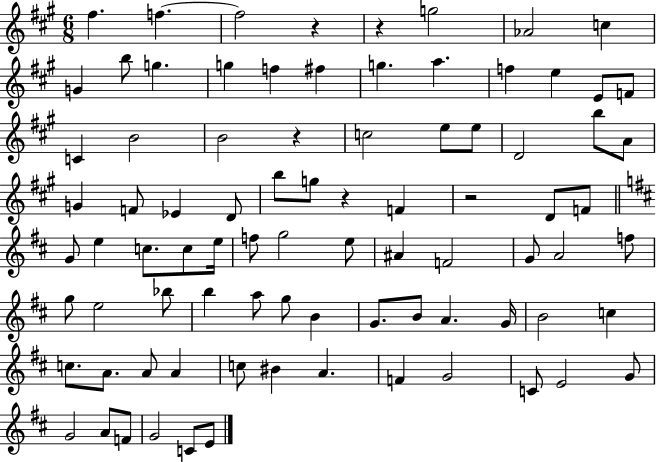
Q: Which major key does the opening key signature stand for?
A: A major